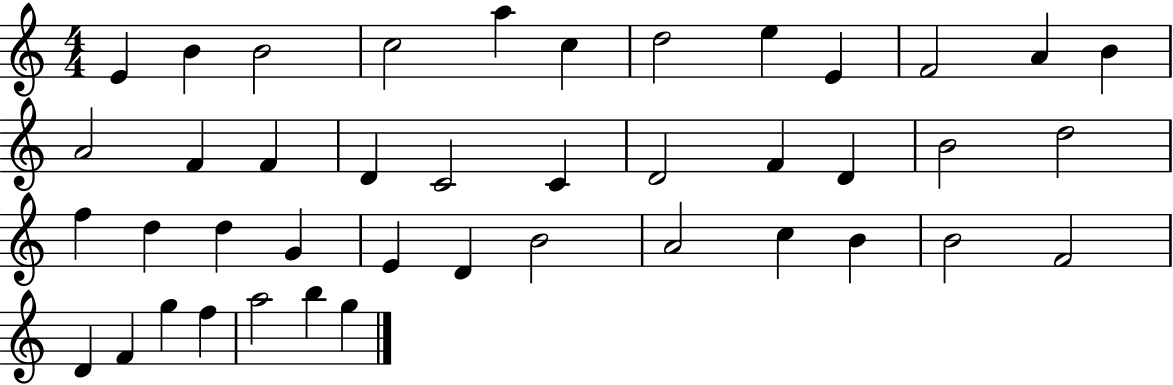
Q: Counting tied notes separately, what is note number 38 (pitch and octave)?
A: G5